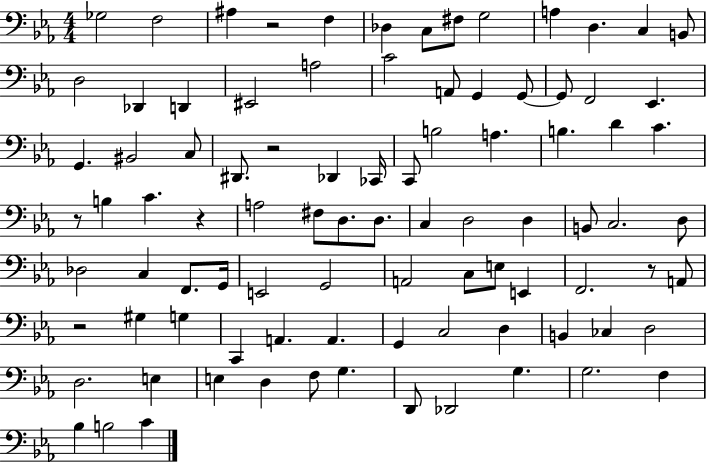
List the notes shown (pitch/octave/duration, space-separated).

Gb3/h F3/h A#3/q R/h F3/q Db3/q C3/e F#3/e G3/h A3/q D3/q. C3/q B2/e D3/h Db2/q D2/q E#2/h A3/h C4/h A2/e G2/q G2/e G2/e F2/h Eb2/q. G2/q. B#2/h C3/e D#2/e. R/h Db2/q Cb2/s C2/e B3/h A3/q. B3/q. D4/q C4/q. R/e B3/q C4/q. R/q A3/h F#3/e D3/e. D3/e. C3/q D3/h D3/q B2/e C3/h. D3/e Db3/h C3/q F2/e. G2/s E2/h G2/h A2/h C3/e E3/e E2/q F2/h. R/e A2/e R/h G#3/q G3/q C2/q A2/q. A2/q. G2/q C3/h D3/q B2/q Cb3/q D3/h D3/h. E3/q E3/q D3/q F3/e G3/q. D2/e Db2/h G3/q. G3/h. F3/q Bb3/q B3/h C4/q